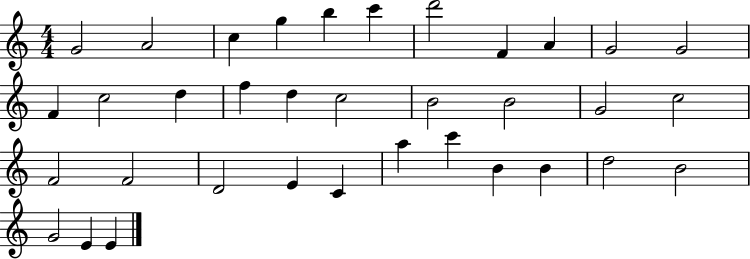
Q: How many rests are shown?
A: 0